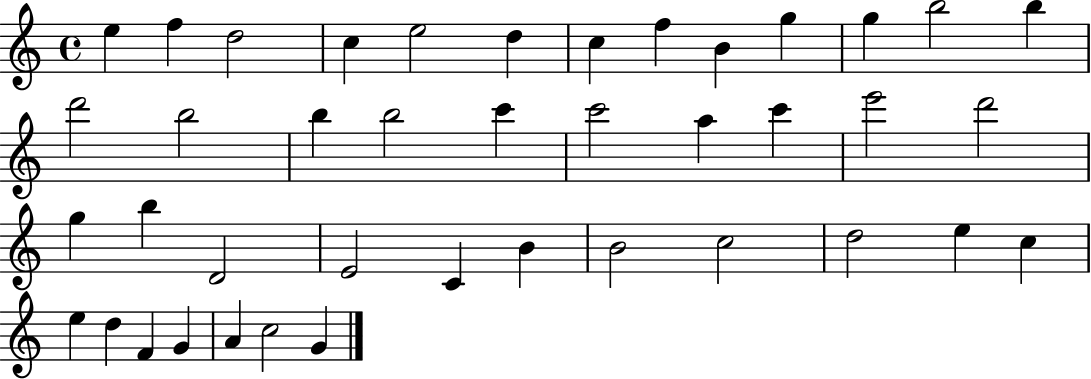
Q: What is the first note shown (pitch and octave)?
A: E5